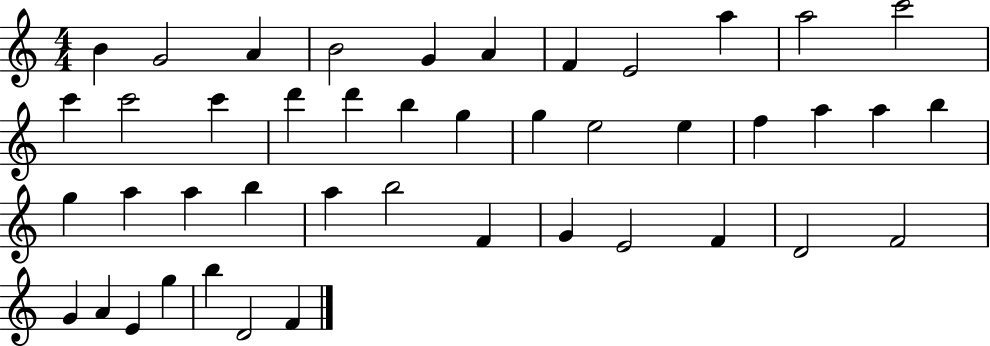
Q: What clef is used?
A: treble